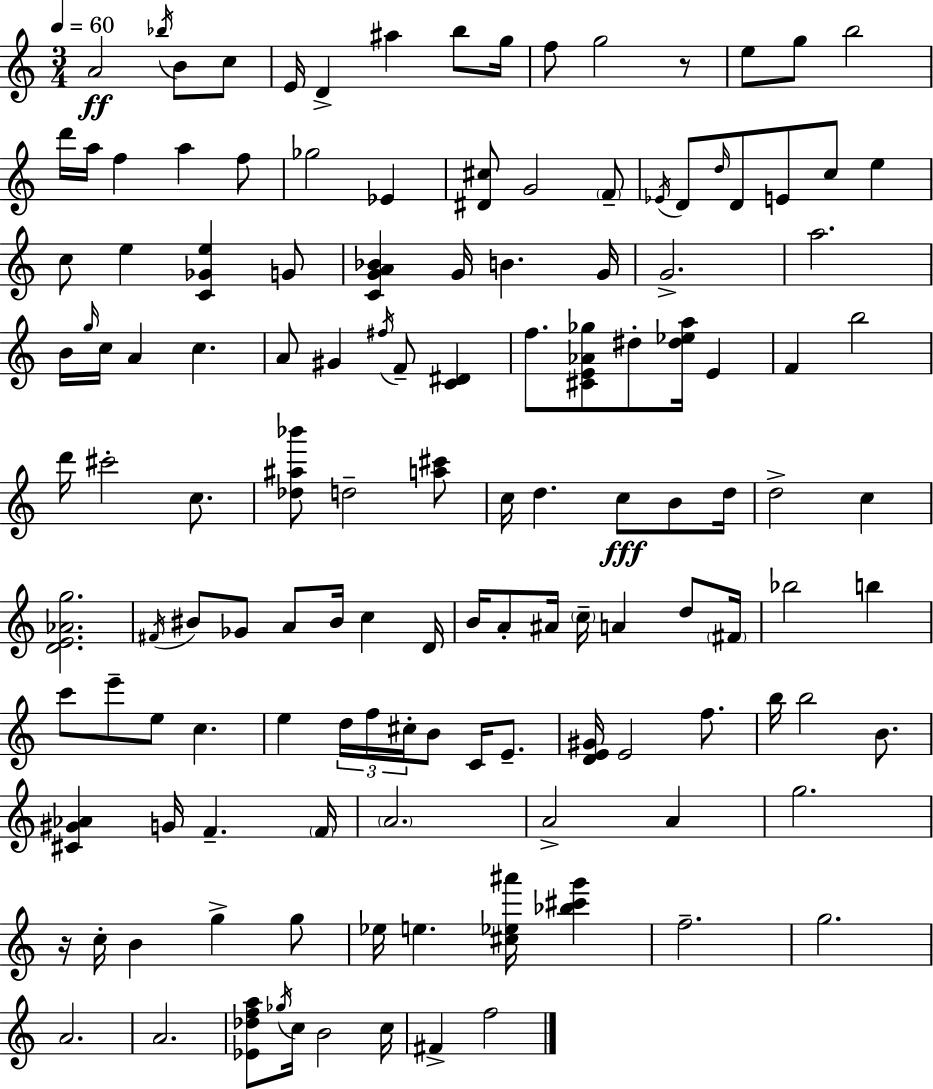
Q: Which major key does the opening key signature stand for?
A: C major